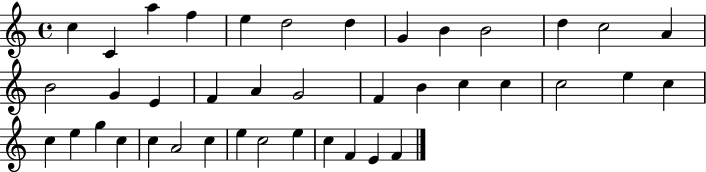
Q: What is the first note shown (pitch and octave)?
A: C5